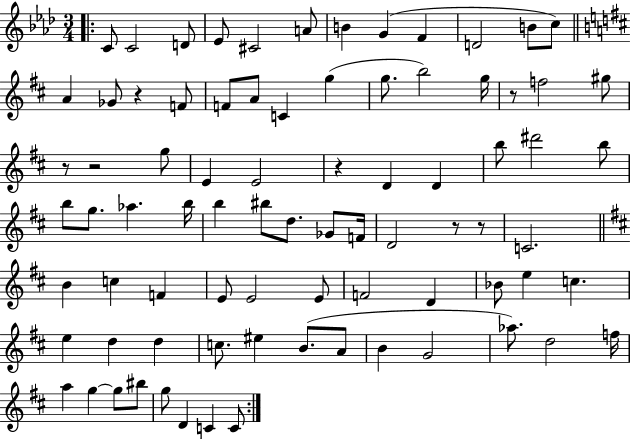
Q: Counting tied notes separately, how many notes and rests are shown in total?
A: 81